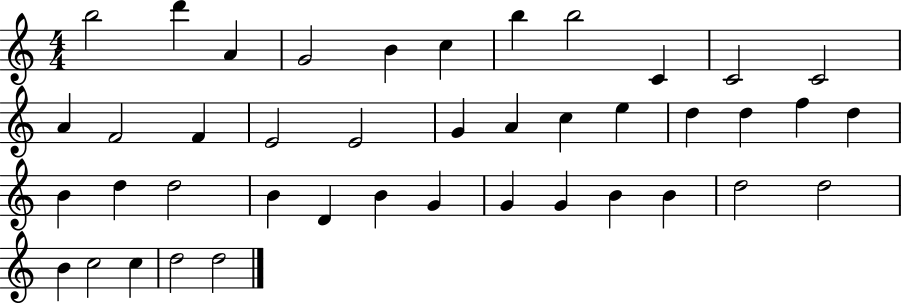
X:1
T:
M:4/4
L:1/8
K:C
b4 d'2 A2 | G4 B2 c2 | b2 b4 C2 | C4 C4 |
A2 F4 F2 | E4 E4 | G2 A2 c2 e2 | d2 d2 f2 d2 |
B2 d2 d4 | B2 D2 B2 G2 | G2 G2 B2 B2 | d4 d4 |
B2 c4 c2 | d4 d4 |]